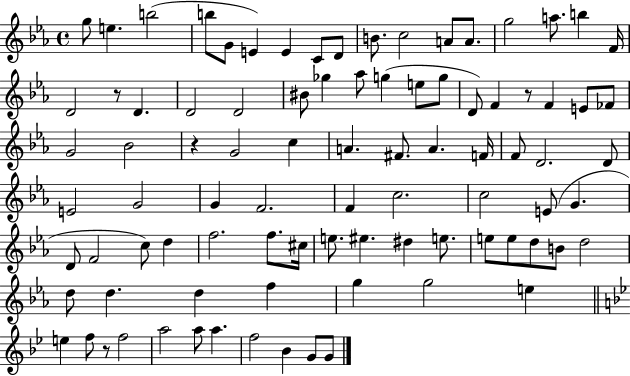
{
  \clef treble
  \time 4/4
  \defaultTimeSignature
  \key ees \major
  g''8 e''4. b''2( | b''8 g'8 e'4) e'4 c'8 d'8 | b'8. c''2 a'8 a'8. | g''2 a''8. b''4 f'16 | \break d'2 r8 d'4. | d'2 d'2 | bis'8 ges''4 aes''8 g''4( e''8 g''8 | d'8) f'4 r8 f'4 e'8 fes'8 | \break g'2 bes'2 | r4 g'2 c''4 | a'4. fis'8. a'4. f'16 | f'8 d'2. d'8 | \break e'2 g'2 | g'4 f'2. | f'4 c''2. | c''2 e'8( g'4. | \break d'8 f'2 c''8) d''4 | f''2. f''8. cis''16 | e''8. eis''4. dis''4 e''8. | e''8 e''8 d''8 b'8 d''2 | \break d''8 d''4. d''4 f''4 | g''4 g''2 e''4 | \bar "||" \break \key bes \major e''4 f''8 r8 f''2 | a''2 a''8 a''4. | f''2 bes'4 g'8 g'8 | \bar "|."
}